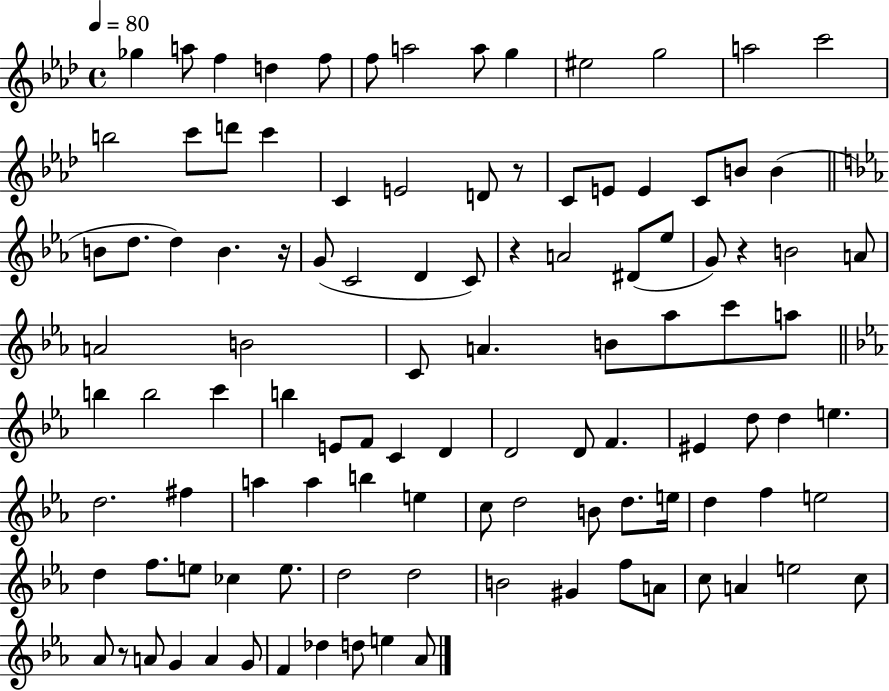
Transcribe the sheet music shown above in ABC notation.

X:1
T:
M:C
L:1/8
Q:1/4=80
K:Ab
_g2 =a f2 =d2 f | f =a4 =a g2 | ^e4 g4 | =a4 c'4 |
=b4 c' =d' c'2 | C2 =E4 =D z | C =E =E2 C =B (=B2 ||
K:Eb
=B d3/2 d2) =B3 z/2 | (G C4 D2 C) | z2 =A4 (^D e | G) z2 =B4 =A |
=A4 =B4 | C =A3 =B _a c' =a ||
K:Eb
=b2 =b4 c'2 | =b2 =E F C2 D2 | D4 D F3 | ^E2 d d2 =e3 |
d6 ^f2 | =a2 =a2 =b2 =e2 | c d4 =B d3/2 =e/2 | d2 f2 =e4 |
d2 f3/2 =e _c2 =e3/2 | d4 d4 | =B4 ^G2 f =A | c =A2 =e4 c |
A z =A G2 =A2 G | F2 _d2 =d =e2 A |]